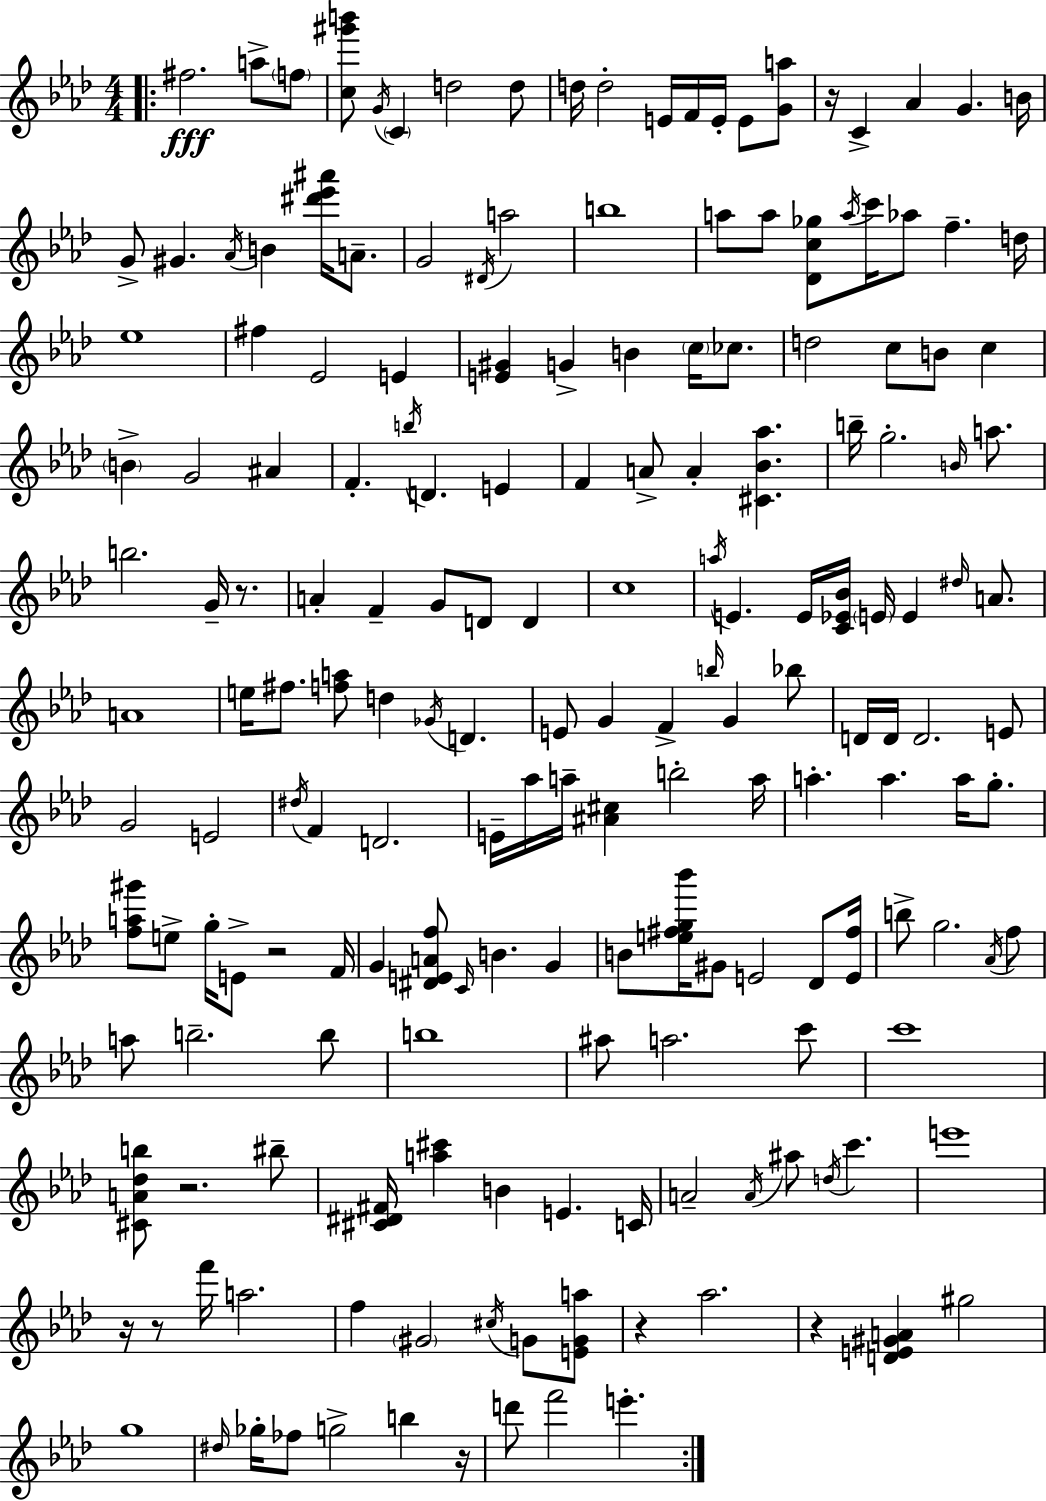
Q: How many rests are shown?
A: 9